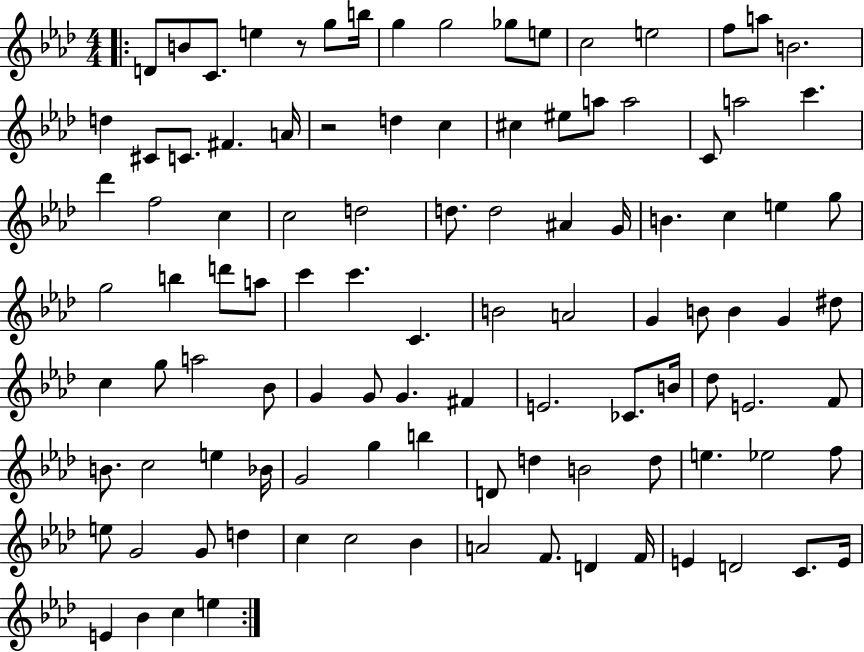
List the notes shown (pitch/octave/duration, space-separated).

D4/e B4/e C4/e. E5/q R/e G5/e B5/s G5/q G5/h Gb5/e E5/e C5/h E5/h F5/e A5/e B4/h. D5/q C#4/e C4/e. F#4/q. A4/s R/h D5/q C5/q C#5/q E#5/e A5/e A5/h C4/e A5/h C6/q. Db6/q F5/h C5/q C5/h D5/h D5/e. D5/h A#4/q G4/s B4/q. C5/q E5/q G5/e G5/h B5/q D6/e A5/e C6/q C6/q. C4/q. B4/h A4/h G4/q B4/e B4/q G4/q D#5/e C5/q G5/e A5/h Bb4/e G4/q G4/e G4/q. F#4/q E4/h. Cb4/e. B4/s Db5/e E4/h. F4/e B4/e. C5/h E5/q Bb4/s G4/h G5/q B5/q D4/e D5/q B4/h D5/e E5/q. Eb5/h F5/e E5/e G4/h G4/e D5/q C5/q C5/h Bb4/q A4/h F4/e. D4/q F4/s E4/q D4/h C4/e. E4/s E4/q Bb4/q C5/q E5/q